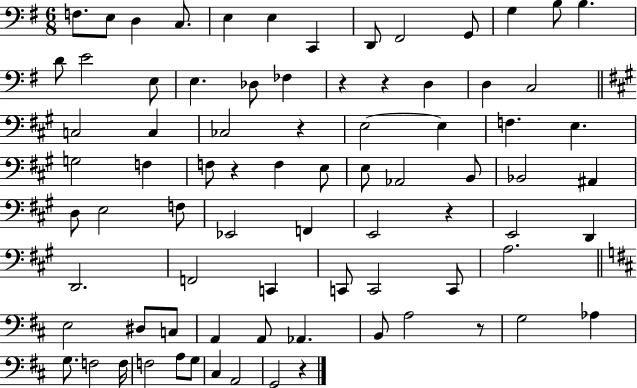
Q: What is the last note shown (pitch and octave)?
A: G2